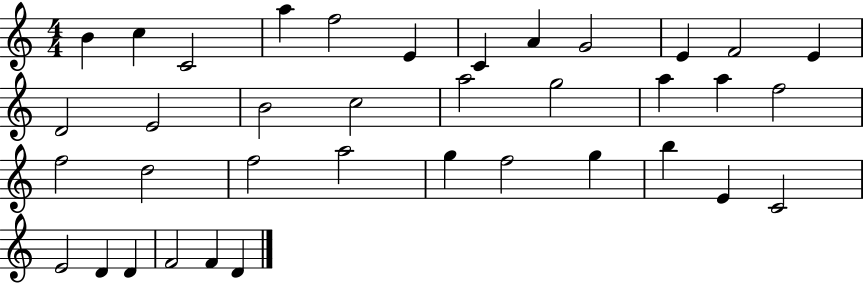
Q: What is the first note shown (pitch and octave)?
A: B4